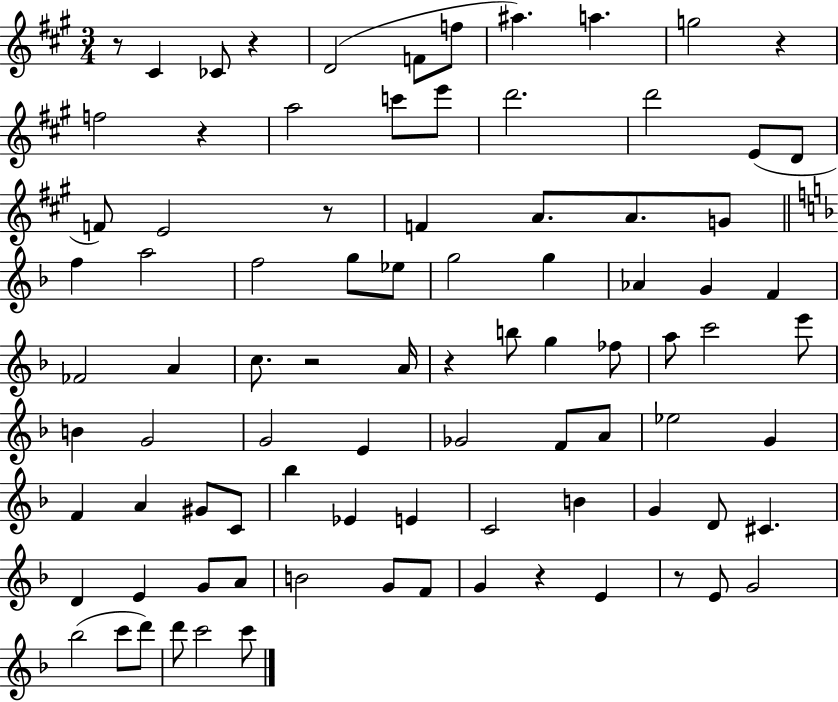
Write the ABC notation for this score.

X:1
T:
M:3/4
L:1/8
K:A
z C2 _C z2 | (D4 =F =f | ^a3) =a3 | =g4 z2 |
=f4 z2 | a4 =c' e' | d'6 | d'4 (E D |
=F) E4 z | =F2 A3/2 A3/2 =G ||
K:F
f2 a4 | f4 g _e | g4 g2 | _A2 G2 F2 |
_F4 A2 | c3/2 z4 A/2 | z2 =b g2 _f | a c'4 e' |
=B2 G4 | G4 E2 | _G4 F A | _e4 G2 |
F2 A2 ^G C | b2 _E2 =E2 | C4 =B2 | G2 D ^C3 |
D2 E2 G A | =B4 G F | G2 z2 E2 | z E G4 |
(b4 c' d') | d' c'4 c' |]